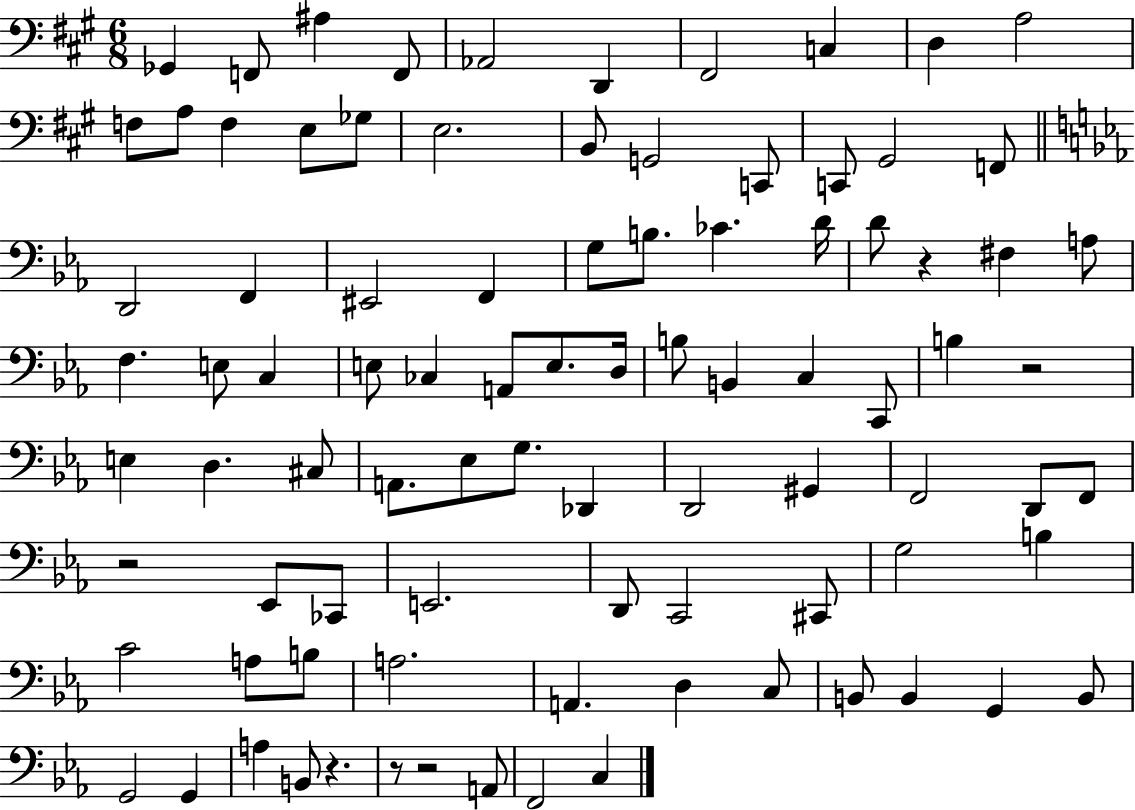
Gb2/q F2/e A#3/q F2/e Ab2/h D2/q F#2/h C3/q D3/q A3/h F3/e A3/e F3/q E3/e Gb3/e E3/h. B2/e G2/h C2/e C2/e G#2/h F2/e D2/h F2/q E#2/h F2/q G3/e B3/e. Cb4/q. D4/s D4/e R/q F#3/q A3/e F3/q. E3/e C3/q E3/e Cb3/q A2/e E3/e. D3/s B3/e B2/q C3/q C2/e B3/q R/h E3/q D3/q. C#3/e A2/e. Eb3/e G3/e. Db2/q D2/h G#2/q F2/h D2/e F2/e R/h Eb2/e Cb2/e E2/h. D2/e C2/h C#2/e G3/h B3/q C4/h A3/e B3/e A3/h. A2/q. D3/q C3/e B2/e B2/q G2/q B2/e G2/h G2/q A3/q B2/e R/q. R/e R/h A2/e F2/h C3/q